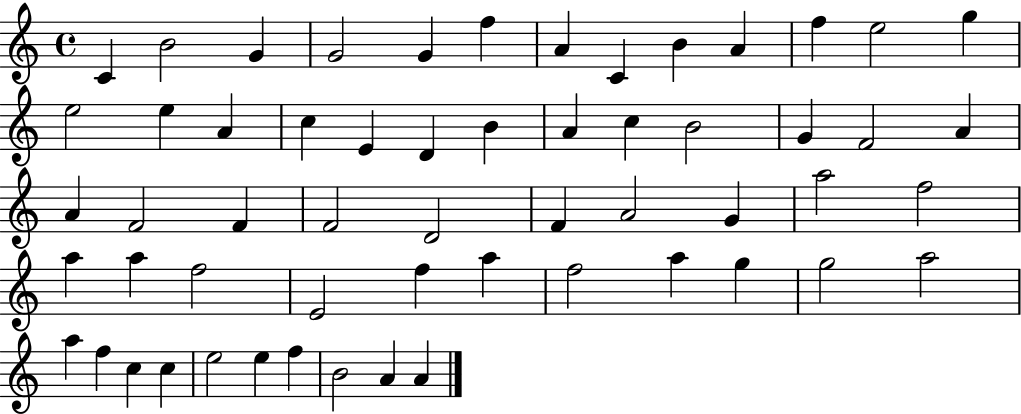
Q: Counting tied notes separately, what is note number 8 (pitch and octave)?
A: C4